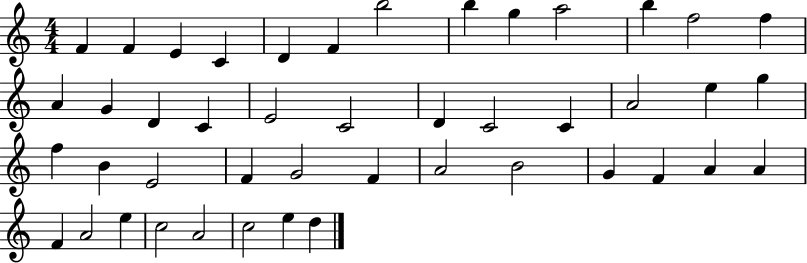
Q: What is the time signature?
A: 4/4